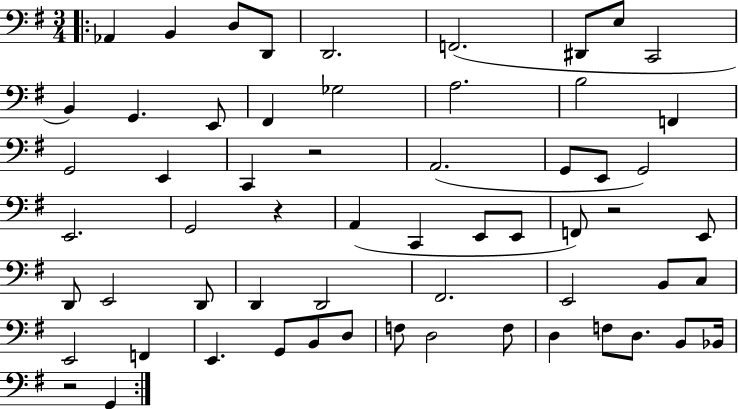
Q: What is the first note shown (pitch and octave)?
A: Ab2